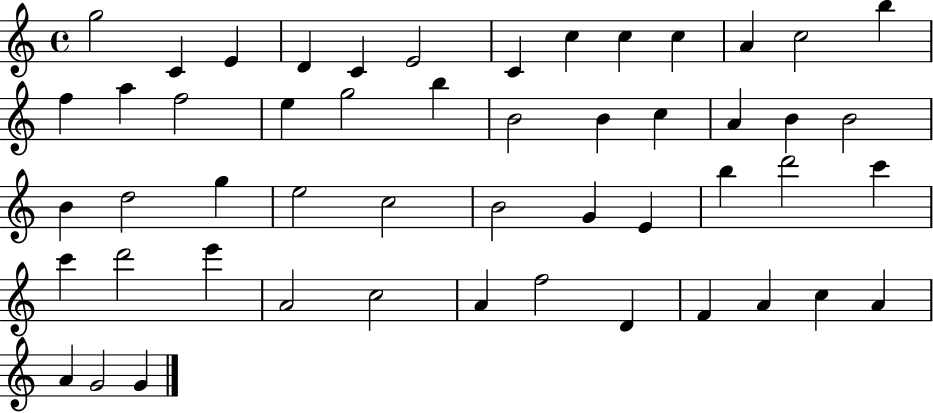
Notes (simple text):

G5/h C4/q E4/q D4/q C4/q E4/h C4/q C5/q C5/q C5/q A4/q C5/h B5/q F5/q A5/q F5/h E5/q G5/h B5/q B4/h B4/q C5/q A4/q B4/q B4/h B4/q D5/h G5/q E5/h C5/h B4/h G4/q E4/q B5/q D6/h C6/q C6/q D6/h E6/q A4/h C5/h A4/q F5/h D4/q F4/q A4/q C5/q A4/q A4/q G4/h G4/q